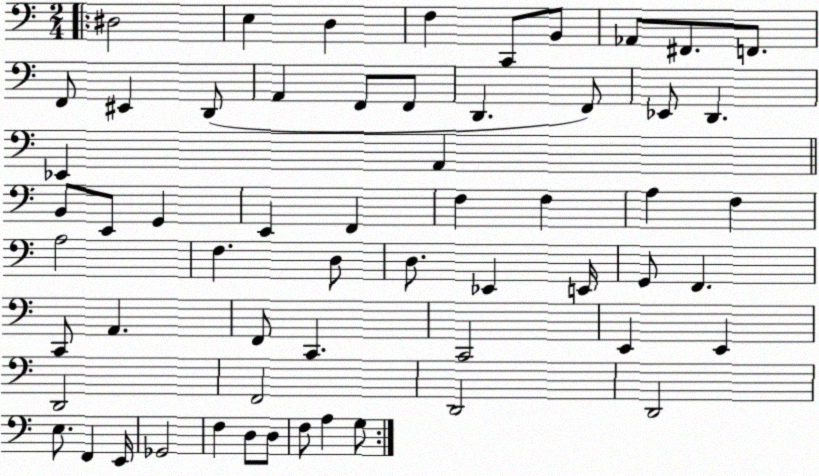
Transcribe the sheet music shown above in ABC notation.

X:1
T:
M:2/4
L:1/8
K:C clef=bass
|: ^D,4 | E,2 D,2 | F,2 C,, B,, | _A,, ^F,,3/2 =F,,3/2 |
F,, ^E,,2 (D,, | A,,2 F,, F,, | D,,3 F,,) | _E,, D,,3 |
_E,,2 A,,2 ||
K:Am clef=bass
B,, E,, G,,2 | E,,2 F,,2 | F,2 F,2 | A,2 F,2 |
A,4 | F,3 D, | D,3/2 _E,,2 =E,,/2 | G,, F,,3 |
C,, A,,3 | F,, C,,3 | C,,4 | E,,2 E,,2 |
D,,4 | F,,4 | D,,4 | D,,4 |
E,3/2 F,,2 E,,/2 | _G,,4 | F,2 D, D, | F, A,2 G, :|